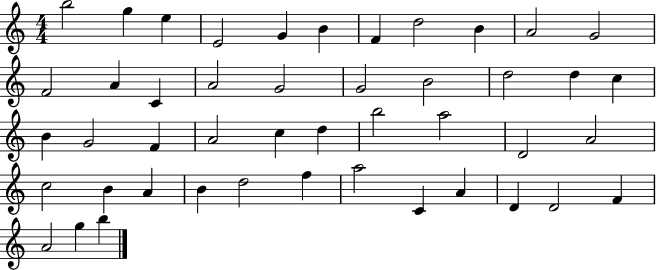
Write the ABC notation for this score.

X:1
T:
M:4/4
L:1/8
K:C
b4 g2 e2 | E4 G2 B2 | F2 d4 B2 | A4 G4 |
F4 A2 C2 | A4 G4 | G4 B4 | d4 d2 c2 |
B2 G4 F2 | A4 c2 d2 | b4 a4 | D4 A4 |
c4 B2 A2 | B2 d4 f2 | a4 C2 A2 | D2 D4 F2 |
A4 g2 b2 |]